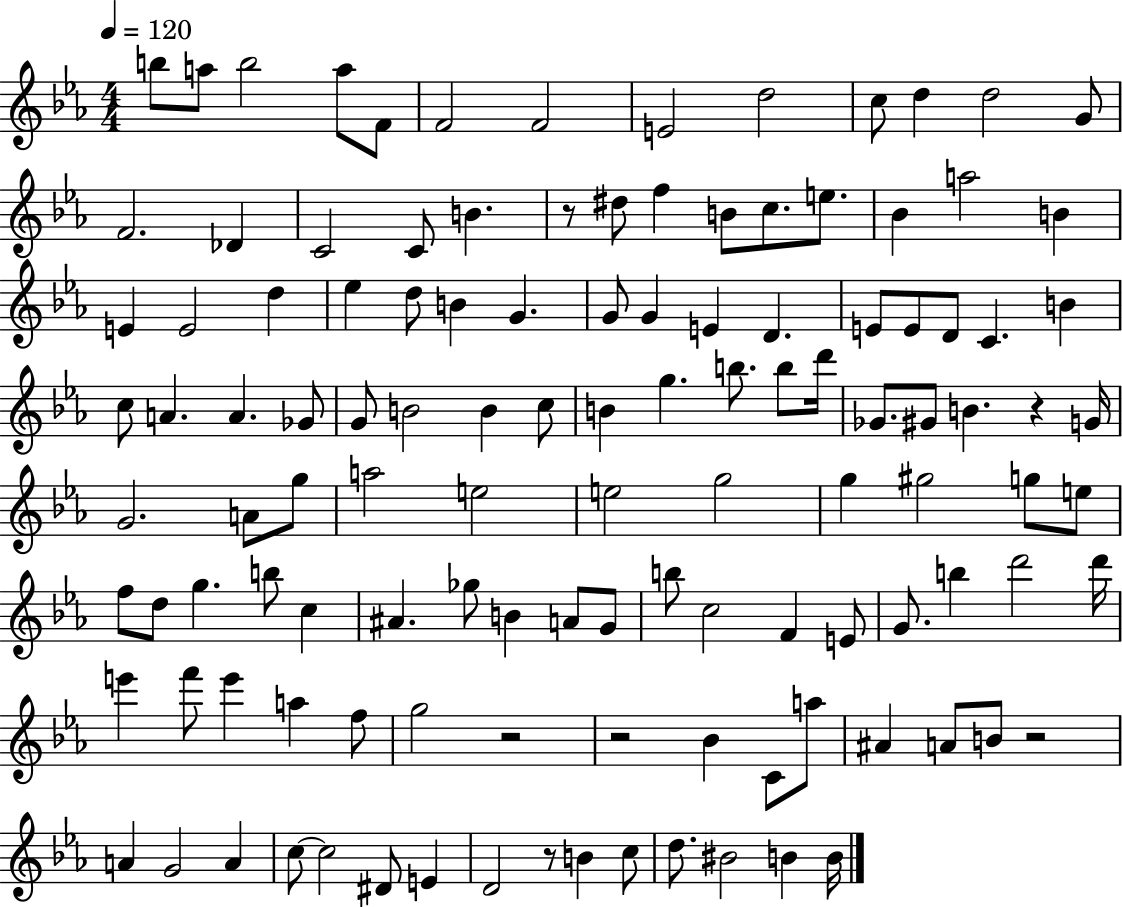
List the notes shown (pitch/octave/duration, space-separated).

B5/e A5/e B5/h A5/e F4/e F4/h F4/h E4/h D5/h C5/e D5/q D5/h G4/e F4/h. Db4/q C4/h C4/e B4/q. R/e D#5/e F5/q B4/e C5/e. E5/e. Bb4/q A5/h B4/q E4/q E4/h D5/q Eb5/q D5/e B4/q G4/q. G4/e G4/q E4/q D4/q. E4/e E4/e D4/e C4/q. B4/q C5/e A4/q. A4/q. Gb4/e G4/e B4/h B4/q C5/e B4/q G5/q. B5/e. B5/e D6/s Gb4/e. G#4/e B4/q. R/q G4/s G4/h. A4/e G5/e A5/h E5/h E5/h G5/h G5/q G#5/h G5/e E5/e F5/e D5/e G5/q. B5/e C5/q A#4/q. Gb5/e B4/q A4/e G4/e B5/e C5/h F4/q E4/e G4/e. B5/q D6/h D6/s E6/q F6/e E6/q A5/q F5/e G5/h R/h R/h Bb4/q C4/e A5/e A#4/q A4/e B4/e R/h A4/q G4/h A4/q C5/e C5/h D#4/e E4/q D4/h R/e B4/q C5/e D5/e. B#4/h B4/q B4/s